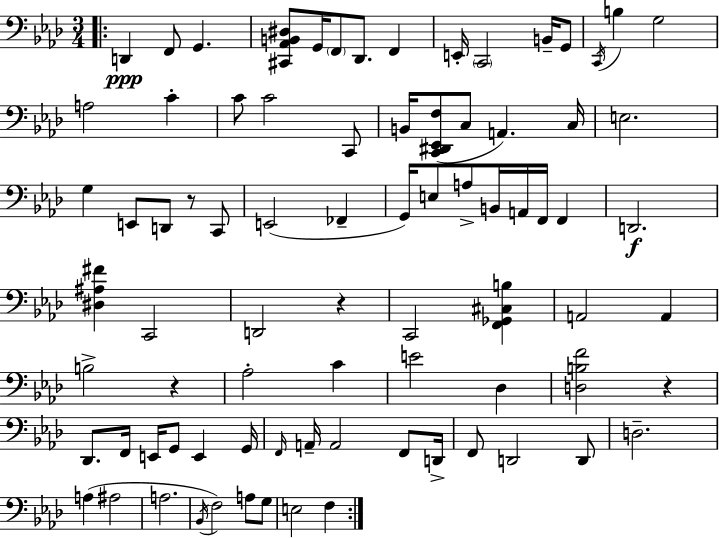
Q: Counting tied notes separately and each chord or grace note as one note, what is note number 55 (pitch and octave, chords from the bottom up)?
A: F2